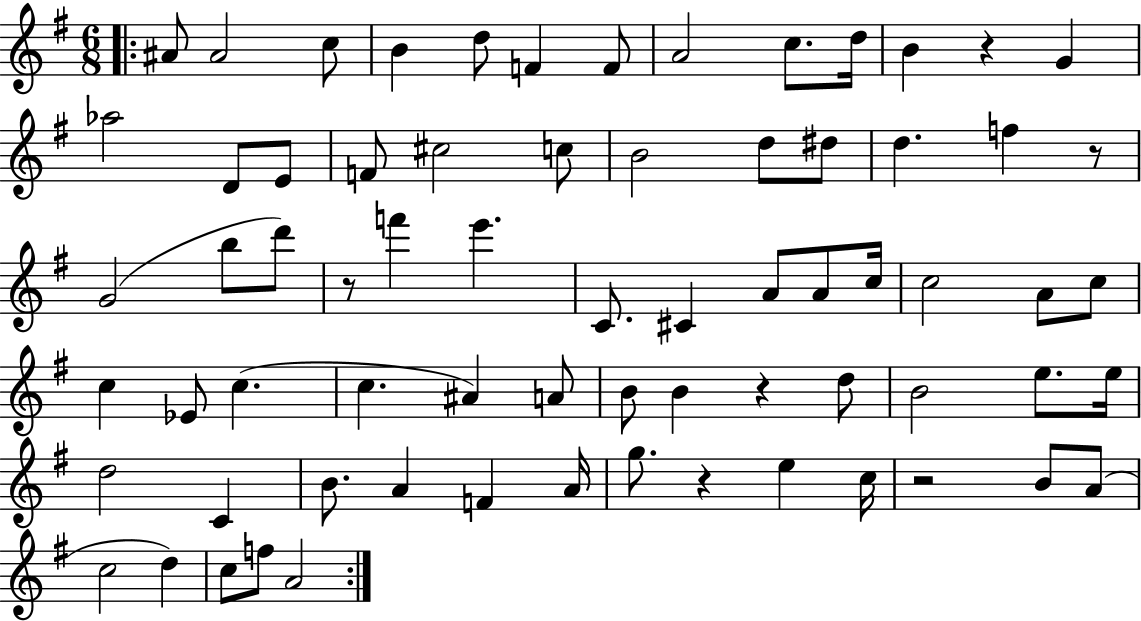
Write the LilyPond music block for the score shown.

{
  \clef treble
  \numericTimeSignature
  \time 6/8
  \key g \major
  \repeat volta 2 { \bar ".|:" ais'8 ais'2 c''8 | b'4 d''8 f'4 f'8 | a'2 c''8. d''16 | b'4 r4 g'4 | \break aes''2 d'8 e'8 | f'8 cis''2 c''8 | b'2 d''8 dis''8 | d''4. f''4 r8 | \break g'2( b''8 d'''8) | r8 f'''4 e'''4. | c'8. cis'4 a'8 a'8 c''16 | c''2 a'8 c''8 | \break c''4 ees'8 c''4.( | c''4. ais'4) a'8 | b'8 b'4 r4 d''8 | b'2 e''8. e''16 | \break d''2 c'4 | b'8. a'4 f'4 a'16 | g''8. r4 e''4 c''16 | r2 b'8 a'8( | \break c''2 d''4) | c''8 f''8 a'2 | }
}